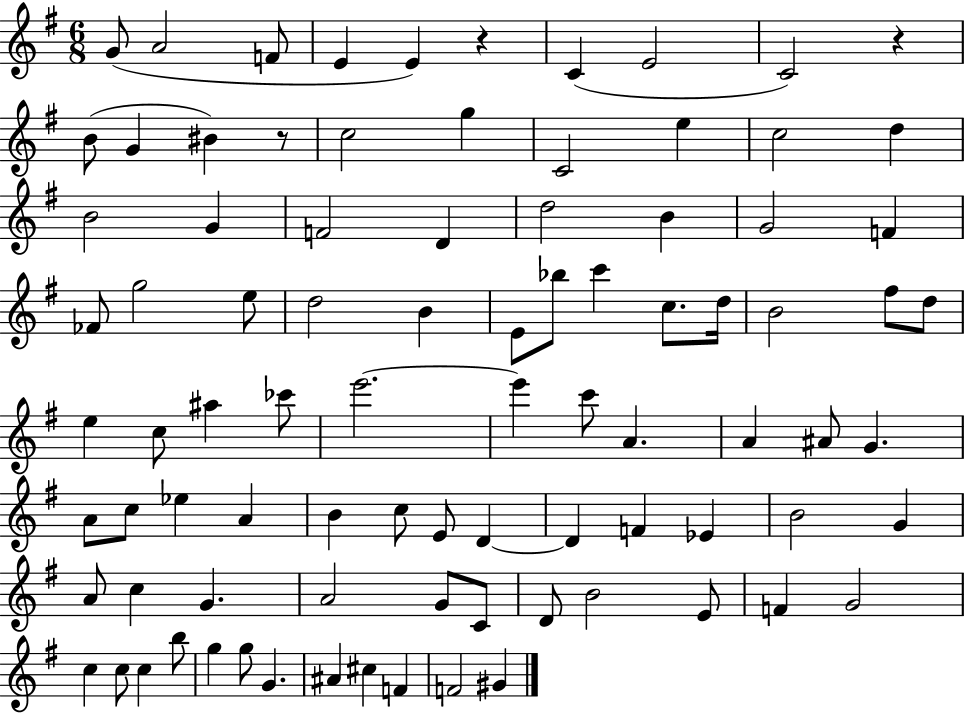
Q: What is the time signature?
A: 6/8